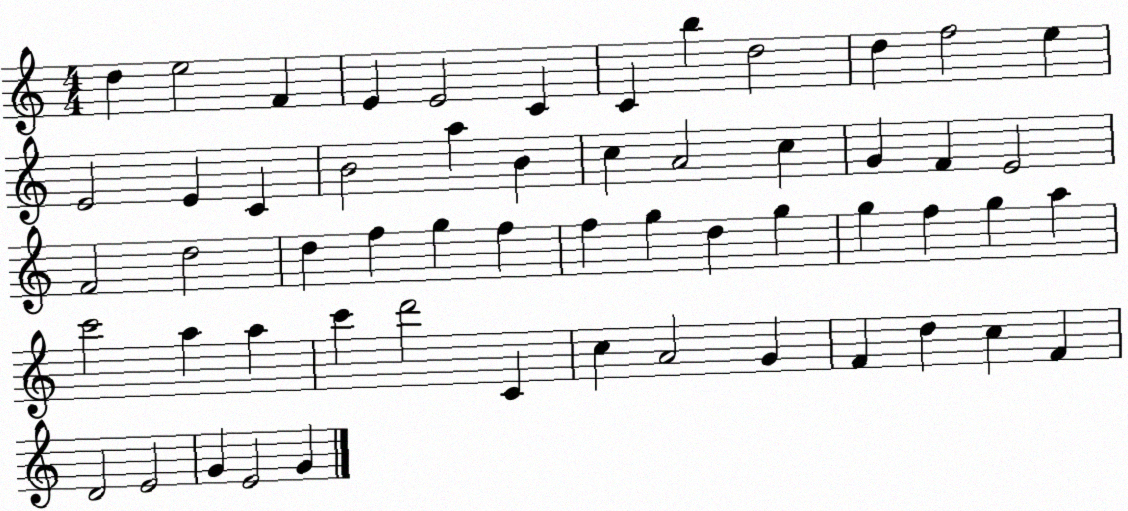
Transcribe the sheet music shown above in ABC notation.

X:1
T:
M:4/4
L:1/8
K:C
d2 e4 F2 | E2 E4 C2 | C2 b2 d4 | d2 f4 e2 |
E4 E2 C2 | B4 a2 B2 | c2 A4 c2 | G2 F2 E4 |
F4 d4 | d2 f2 g2 f2 | f2 g2 d2 g2 | g2 f2 g2 a2 |
c'4 a2 a2 | c'2 d'4 C2 | c2 A4 G2 | F2 d2 c2 F2 |
D4 E4 | G2 E4 G2 |]